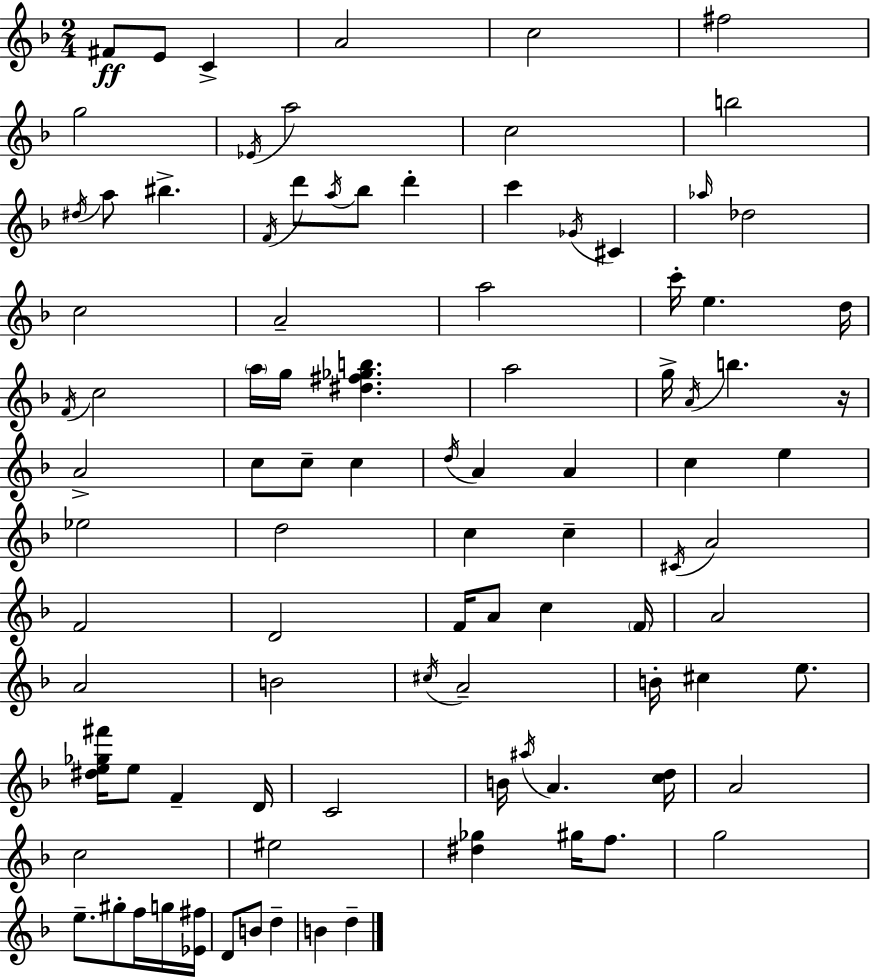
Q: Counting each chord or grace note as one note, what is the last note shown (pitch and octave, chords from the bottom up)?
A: D5